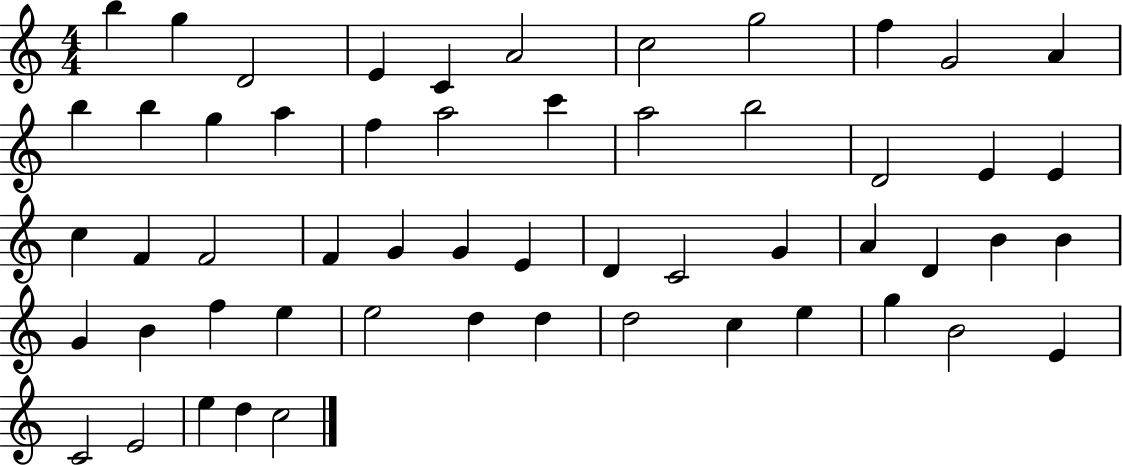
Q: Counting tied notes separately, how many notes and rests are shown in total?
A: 55